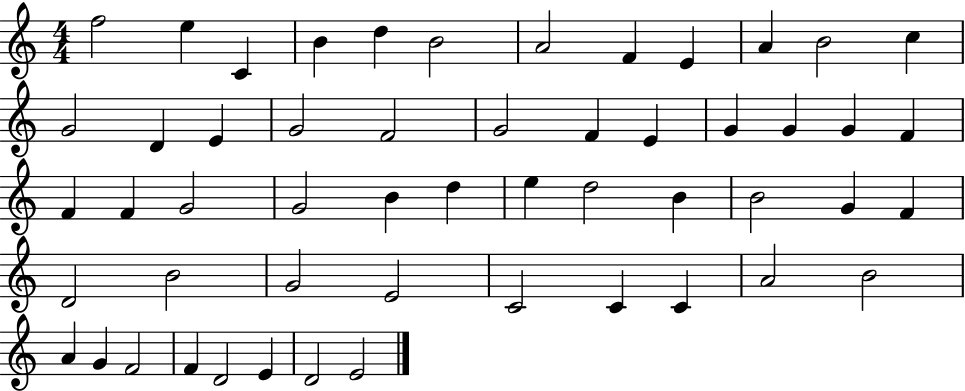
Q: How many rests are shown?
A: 0